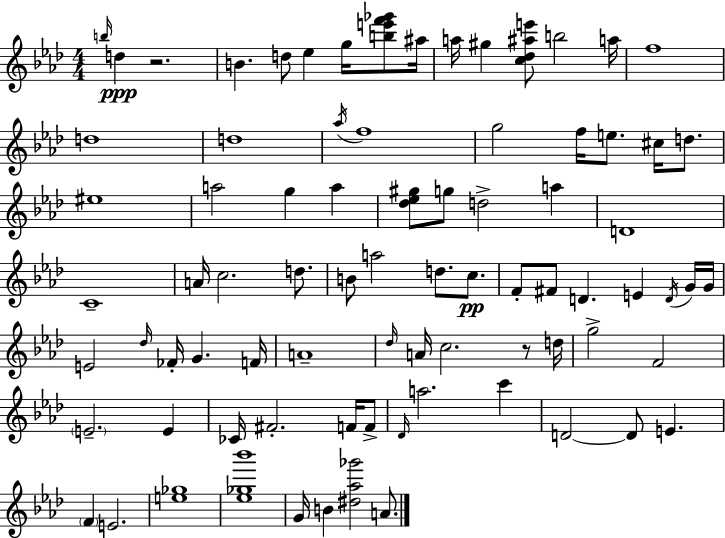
{
  \clef treble
  \numericTimeSignature
  \time 4/4
  \key aes \major
  \grace { b''16 }\ppp d''4 r2. | b'4. d''8 ees''4 g''16 <b'' e''' f''' ges'''>8 ais''16 | a''16 gis''4 <c'' des'' ais'' e'''>8 b''2 a''16 | f''1 | \break d''1 | d''1 | \acciaccatura { aes''16 } f''1 | g''2 f''16 e''8. cis''16 d''8. | \break eis''1 | a''2 g''4 a''4 | <des'' ees'' gis''>8 g''8 d''2-> a''4 | d'1 | \break c'1-- | a'16 c''2. d''8. | b'8 a''2 d''8. c''8.\pp | f'8-. fis'8 d'4. e'4 \acciaccatura { d'16 } g'16 g'16 | \break e'2 \grace { des''16 } fes'16-. g'4. f'16 | a'1-- | \grace { des''16 } a'16 c''2. r8 d''16 | g''2-> f'2 | \break \parenthesize e'2.-- e'4 | ces'16 fis'2.-. f'16 f'8-> | \grace { des'16 } a''2. c'''4 | d'2~ d'8 e'4. | \break \parenthesize f'4 e'2. | <e'' ges''>1 | <ees'' ges'' bes'''>1 | g'16 b'4 <dis'' aes'' ges'''>2 a'8. | \break \bar "|."
}